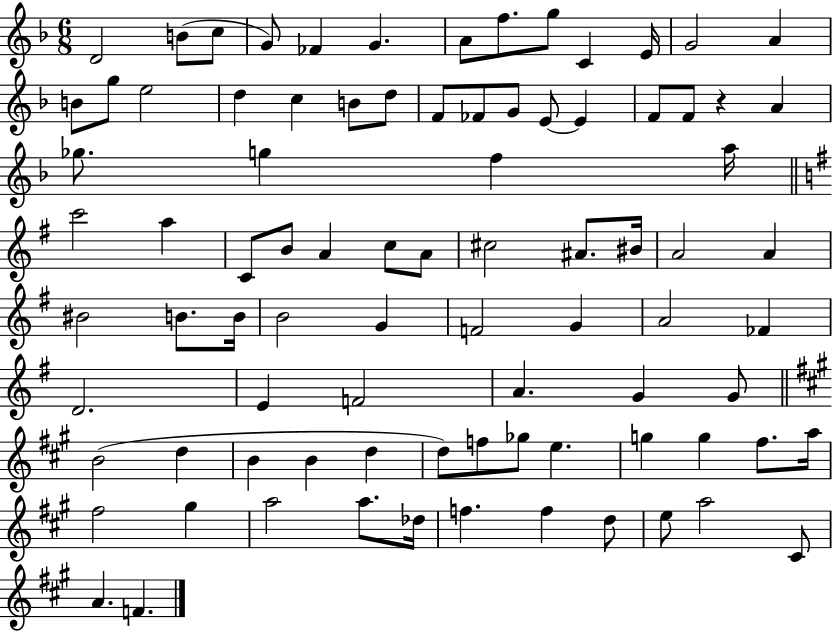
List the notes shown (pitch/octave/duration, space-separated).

D4/h B4/e C5/e G4/e Fb4/q G4/q. A4/e F5/e. G5/e C4/q E4/s G4/h A4/q B4/e G5/e E5/h D5/q C5/q B4/e D5/e F4/e Fb4/e G4/e E4/e E4/q F4/e F4/e R/q A4/q Gb5/e. G5/q F5/q A5/s C6/h A5/q C4/e B4/e A4/q C5/e A4/e C#5/h A#4/e. B#4/s A4/h A4/q B#4/h B4/e. B4/s B4/h G4/q F4/h G4/q A4/h Fb4/q D4/h. E4/q F4/h A4/q. G4/q G4/e B4/h D5/q B4/q B4/q D5/q D5/e F5/e Gb5/e E5/q. G5/q G5/q F#5/e. A5/s F#5/h G#5/q A5/h A5/e. Db5/s F5/q. F5/q D5/e E5/e A5/h C#4/e A4/q. F4/q.